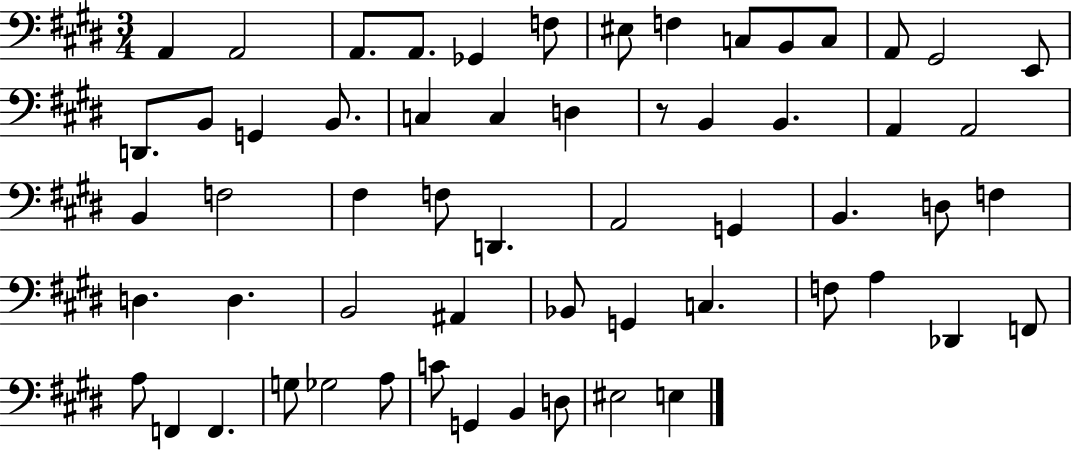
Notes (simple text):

A2/q A2/h A2/e. A2/e. Gb2/q F3/e E#3/e F3/q C3/e B2/e C3/e A2/e G#2/h E2/e D2/e. B2/e G2/q B2/e. C3/q C3/q D3/q R/e B2/q B2/q. A2/q A2/h B2/q F3/h F#3/q F3/e D2/q. A2/h G2/q B2/q. D3/e F3/q D3/q. D3/q. B2/h A#2/q Bb2/e G2/q C3/q. F3/e A3/q Db2/q F2/e A3/e F2/q F2/q. G3/e Gb3/h A3/e C4/e G2/q B2/q D3/e E#3/h E3/q